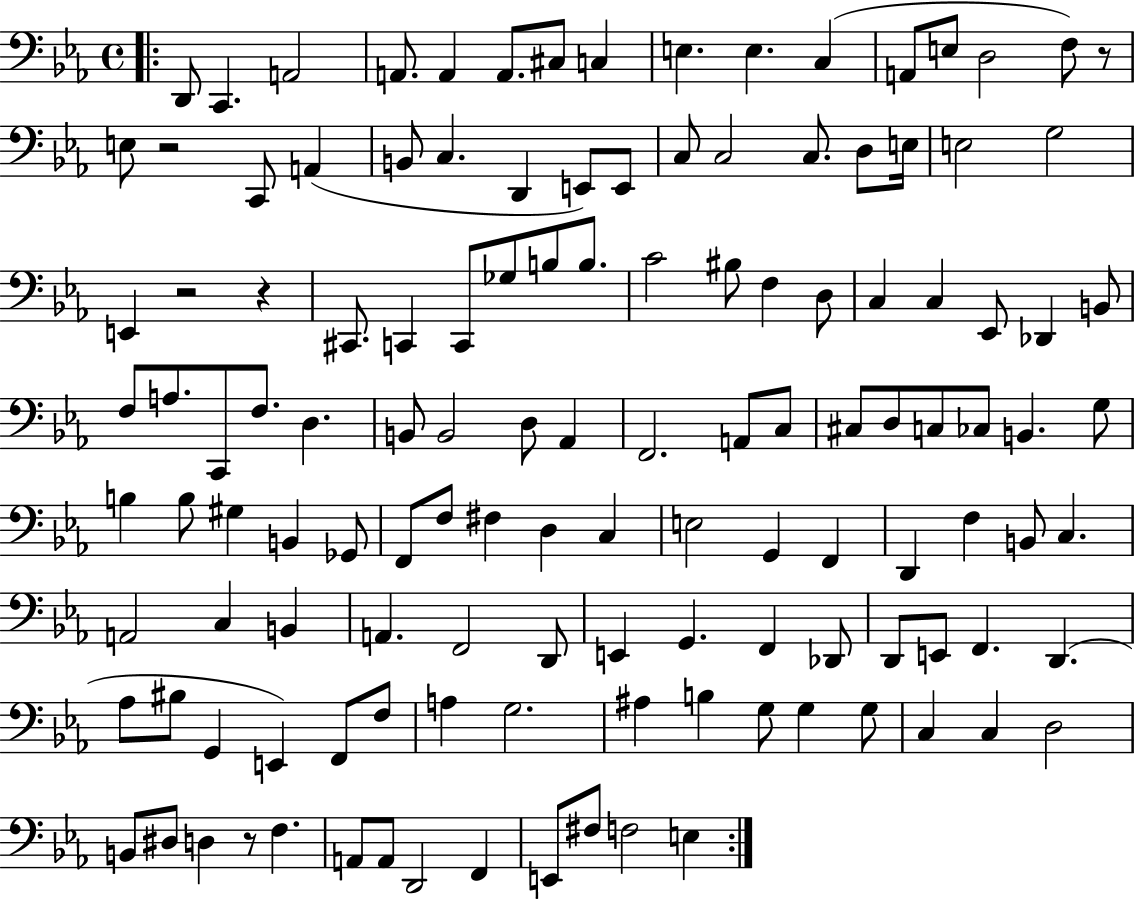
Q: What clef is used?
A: bass